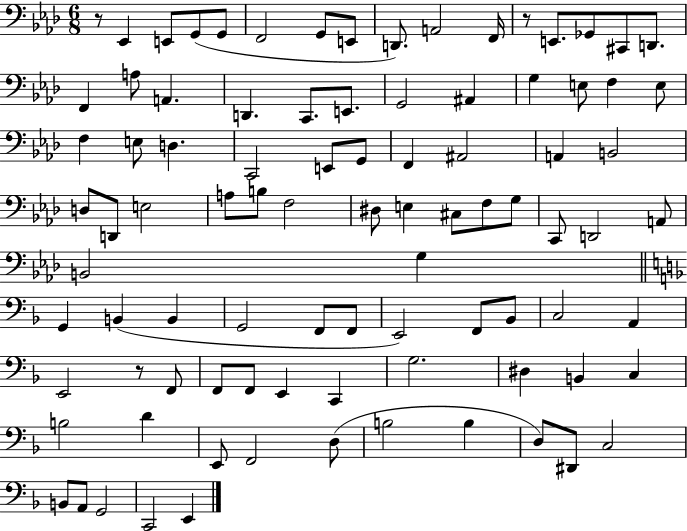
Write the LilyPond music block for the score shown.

{
  \clef bass
  \numericTimeSignature
  \time 6/8
  \key aes \major
  r8 ees,4 e,8 g,8( g,8 | f,2 g,8 e,8 | d,8.) a,2 f,16 | r8 e,8. ges,8 cis,8 d,8. | \break f,4 a8 a,4. | d,4. c,8. e,8. | g,2 ais,4 | g4 e8 f4 e8 | \break f4 e8 d4. | c,2 e,8 g,8 | f,4 ais,2 | a,4 b,2 | \break d8 d,8 e2 | a8 b8 f2 | dis8 e4 cis8 f8 g8 | c,8 d,2 a,8 | \break b,2 g4 | \bar "||" \break \key f \major g,4 b,4( b,4 | g,2 f,8 f,8 | e,2) f,8 bes,8 | c2 a,4 | \break e,2 r8 f,8 | f,8 f,8 e,4 c,4 | g2. | dis4 b,4 c4 | \break b2 d'4 | e,8 f,2 d8( | b2 b4 | d8) dis,8 c2 | \break b,8 a,8 g,2 | c,2 e,4 | \bar "|."
}